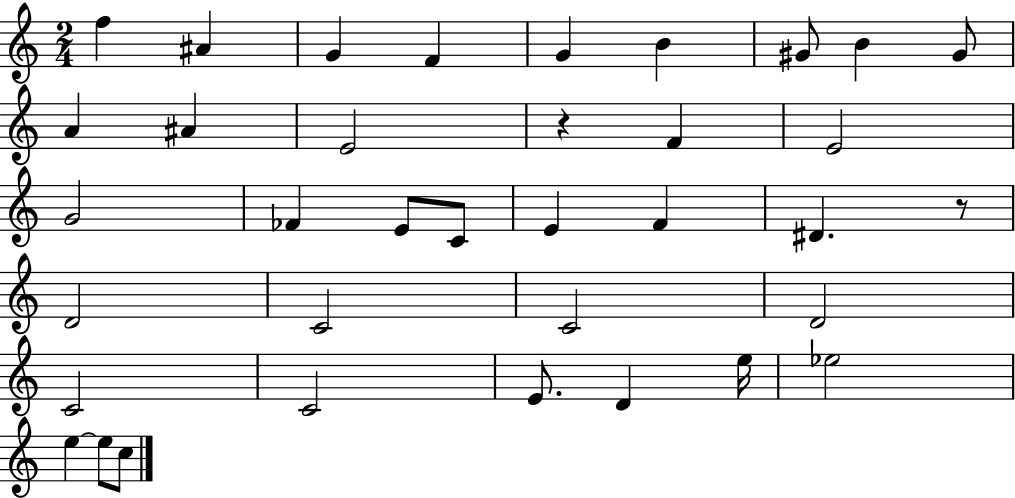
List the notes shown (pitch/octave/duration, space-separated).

F5/q A#4/q G4/q F4/q G4/q B4/q G#4/e B4/q G#4/e A4/q A#4/q E4/h R/q F4/q E4/h G4/h Fb4/q E4/e C4/e E4/q F4/q D#4/q. R/e D4/h C4/h C4/h D4/h C4/h C4/h E4/e. D4/q E5/s Eb5/h E5/q E5/e C5/e